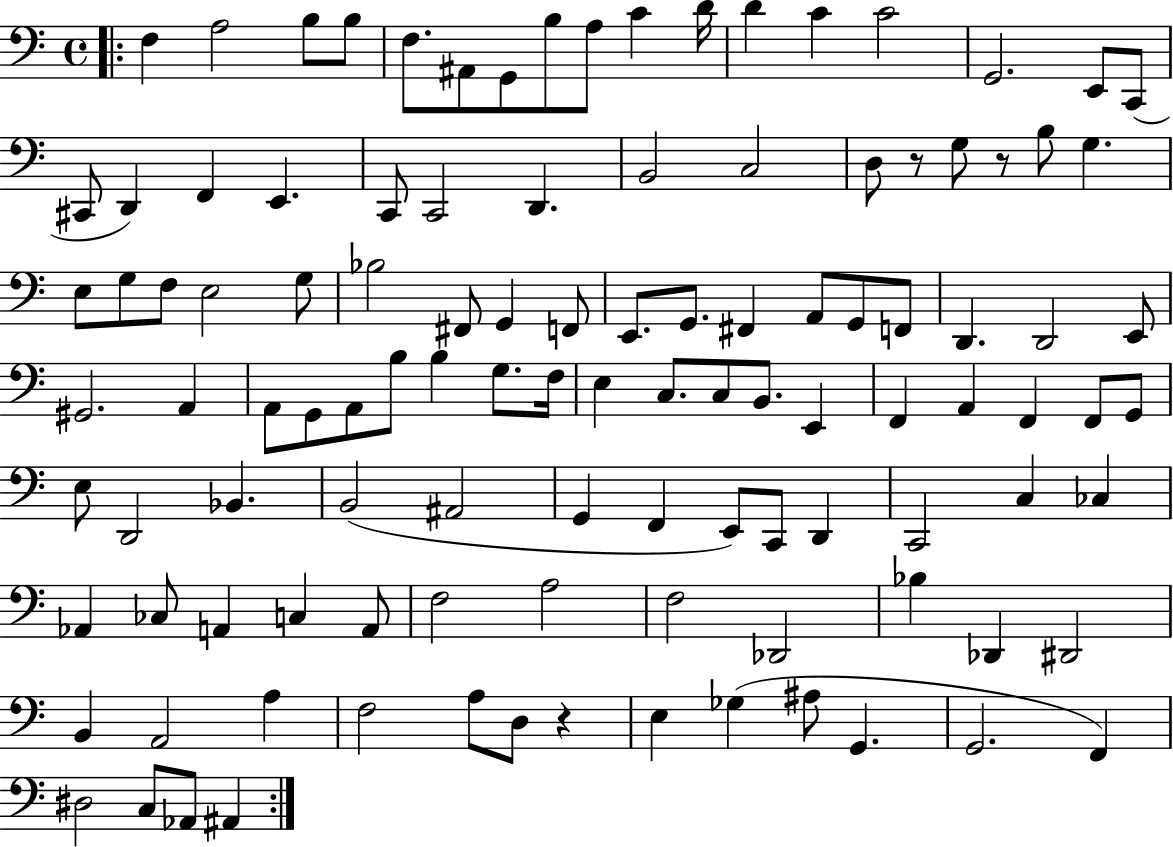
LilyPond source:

{
  \clef bass
  \time 4/4
  \defaultTimeSignature
  \key c \major
  \repeat volta 2 { \bar ".|:" f4 a2 b8 b8 | f8. ais,8 g,8 b8 a8 c'4 d'16 | d'4 c'4 c'2 | g,2. e,8 c,8( | \break cis,8 d,4) f,4 e,4. | c,8 c,2 d,4. | b,2 c2 | d8 r8 g8 r8 b8 g4. | \break e8 g8 f8 e2 g8 | bes2 fis,8 g,4 f,8 | e,8. g,8. fis,4 a,8 g,8 f,8 | d,4. d,2 e,8 | \break gis,2. a,4 | a,8 g,8 a,8 b8 b4 g8. f16 | e4 c8. c8 b,8. e,4 | f,4 a,4 f,4 f,8 g,8 | \break e8 d,2 bes,4. | b,2( ais,2 | g,4 f,4 e,8) c,8 d,4 | c,2 c4 ces4 | \break aes,4 ces8 a,4 c4 a,8 | f2 a2 | f2 des,2 | bes4 des,4 dis,2 | \break b,4 a,2 a4 | f2 a8 d8 r4 | e4 ges4( ais8 g,4. | g,2. f,4) | \break dis2 c8 aes,8 ais,4 | }
}